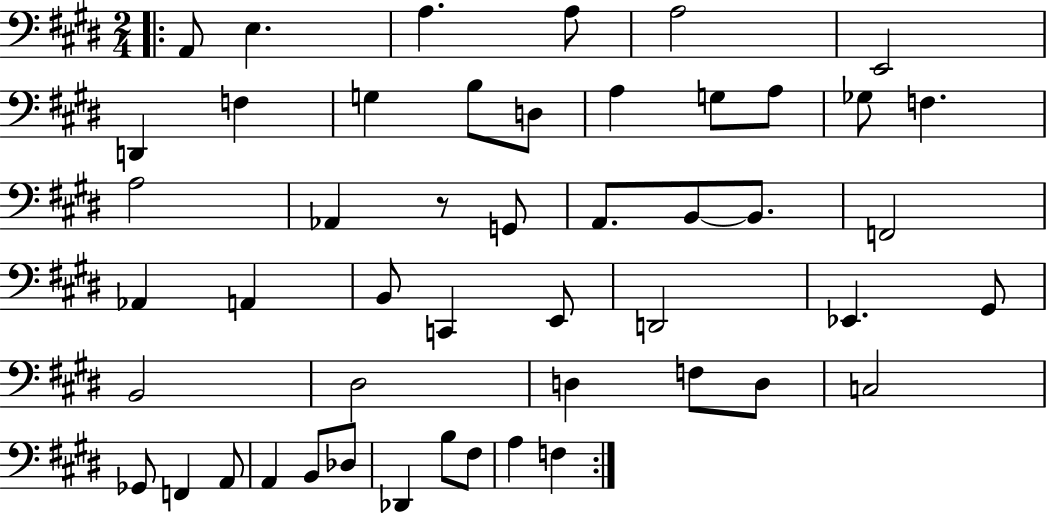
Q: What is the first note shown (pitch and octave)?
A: A2